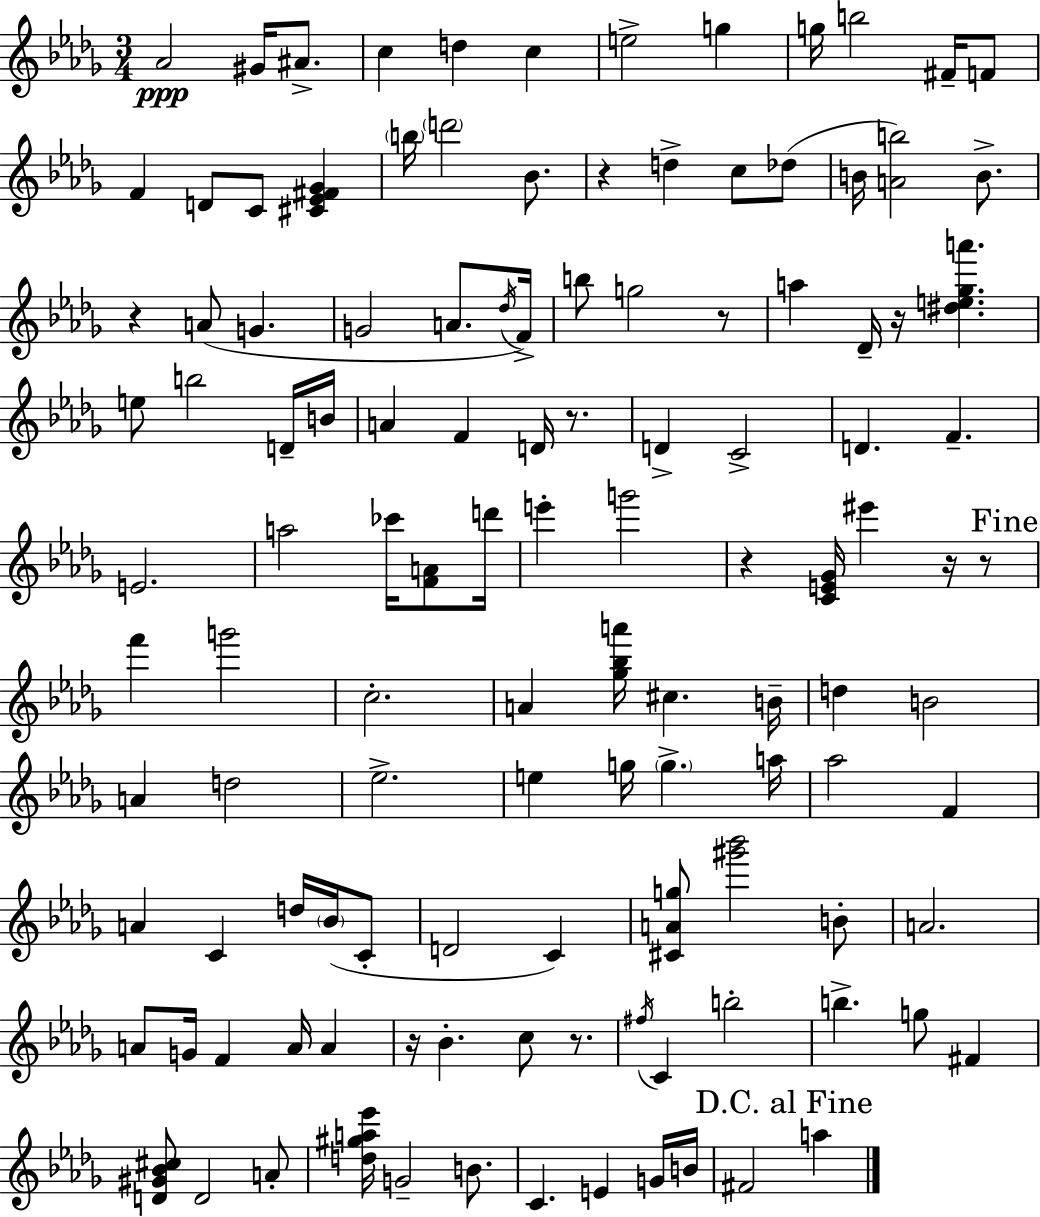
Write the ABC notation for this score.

X:1
T:
M:3/4
L:1/8
K:Bbm
!ppp!A4 ^G/2 !accent!^A3/2 | c2 =d2 c2 | !accent!=e4 =g2 | =g/2 =b4 !tenuto!^F/2 =F |
F2 =D C [^CE^FG]2 | =b/2 =d'4 _B3/2 | z2 !accent!=d2 c (_d | =B/2 [=A=b]4) !accent!=B3/2 |
z2 (=A =G3 | =G4 =A3/2 {/d/2} !accent!F/2) | =b =g4 z | =a2 !tenuto!D/2 z/2 [^d=eg=a']3 |
=e =b4 !tenuto!=D/2 =B/2 | =A2 F2 =D/2 z3/2 | !accent!=D2 !accent!C4 | =D3 !tenuto!F3 |
=E6 | =a4 _c'/2 [F=A] =d'/2 | .=e'2 =g'4 | z2 [C=EG]/2 ^e'2 z/2 z "^Fine"|
f'2 =g'4 | .c6 | =A2 [gb=a']/2 ^c3 !tenuto!=B/2 | =d2 =B4 |
=A2 =d4 | !accent!e6 | =e2 =g/2 !accent!=g3 =a/2 | a4 F2 |
=A2 C2 =d/2 (B/2 .C | =D4 C2) | [^C=A=g] [^g'b']4 .=B | =A6 |
=A =G/2 F2 =A/2 =A2 | z/2 .B3 c z3/2 | {/^f/2} C2 .=b4 | !accent!=b3 =g ^F2 |
[=D^GB^c] =D4 .=A | [=d^g=ae']/2 !tenuto!=G4 =B3/2 | C3 =E2 =G/2 =B/2 | ^F4 =a2 "^D.C. al Fine"|]